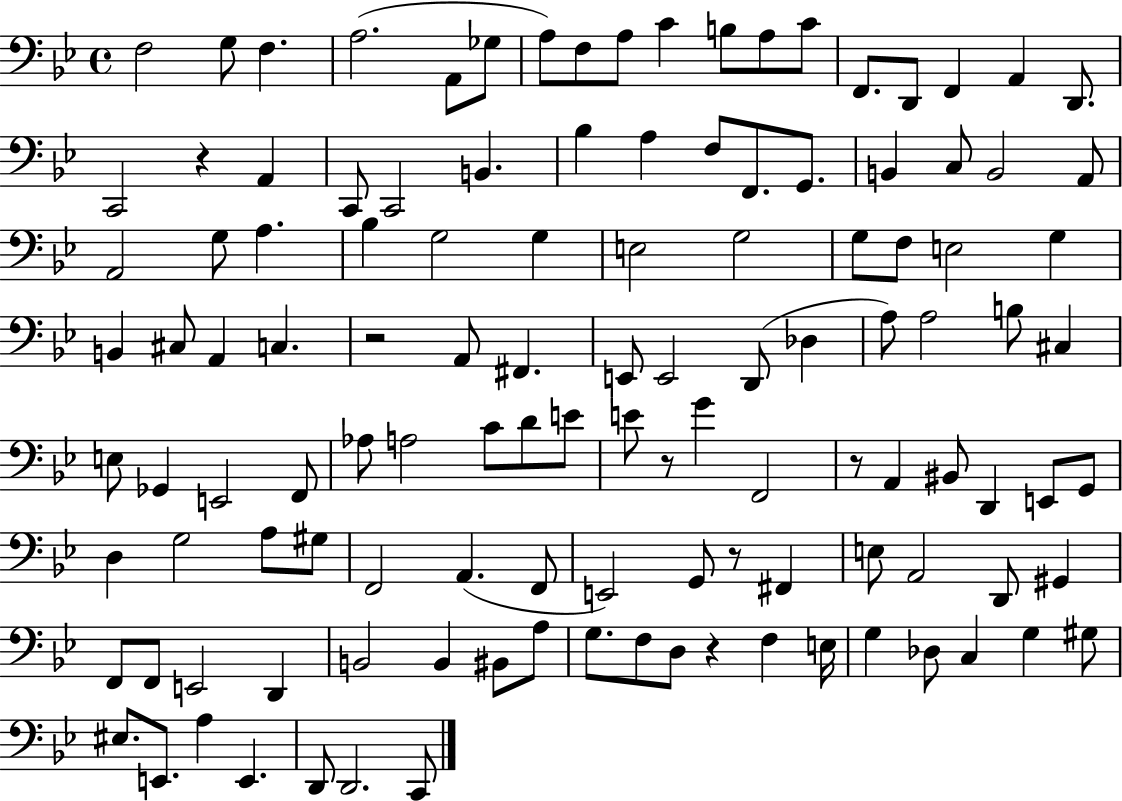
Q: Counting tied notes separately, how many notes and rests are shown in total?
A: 120